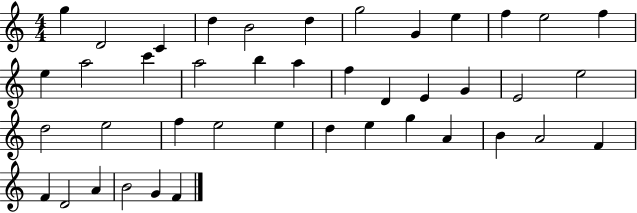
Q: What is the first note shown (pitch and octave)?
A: G5